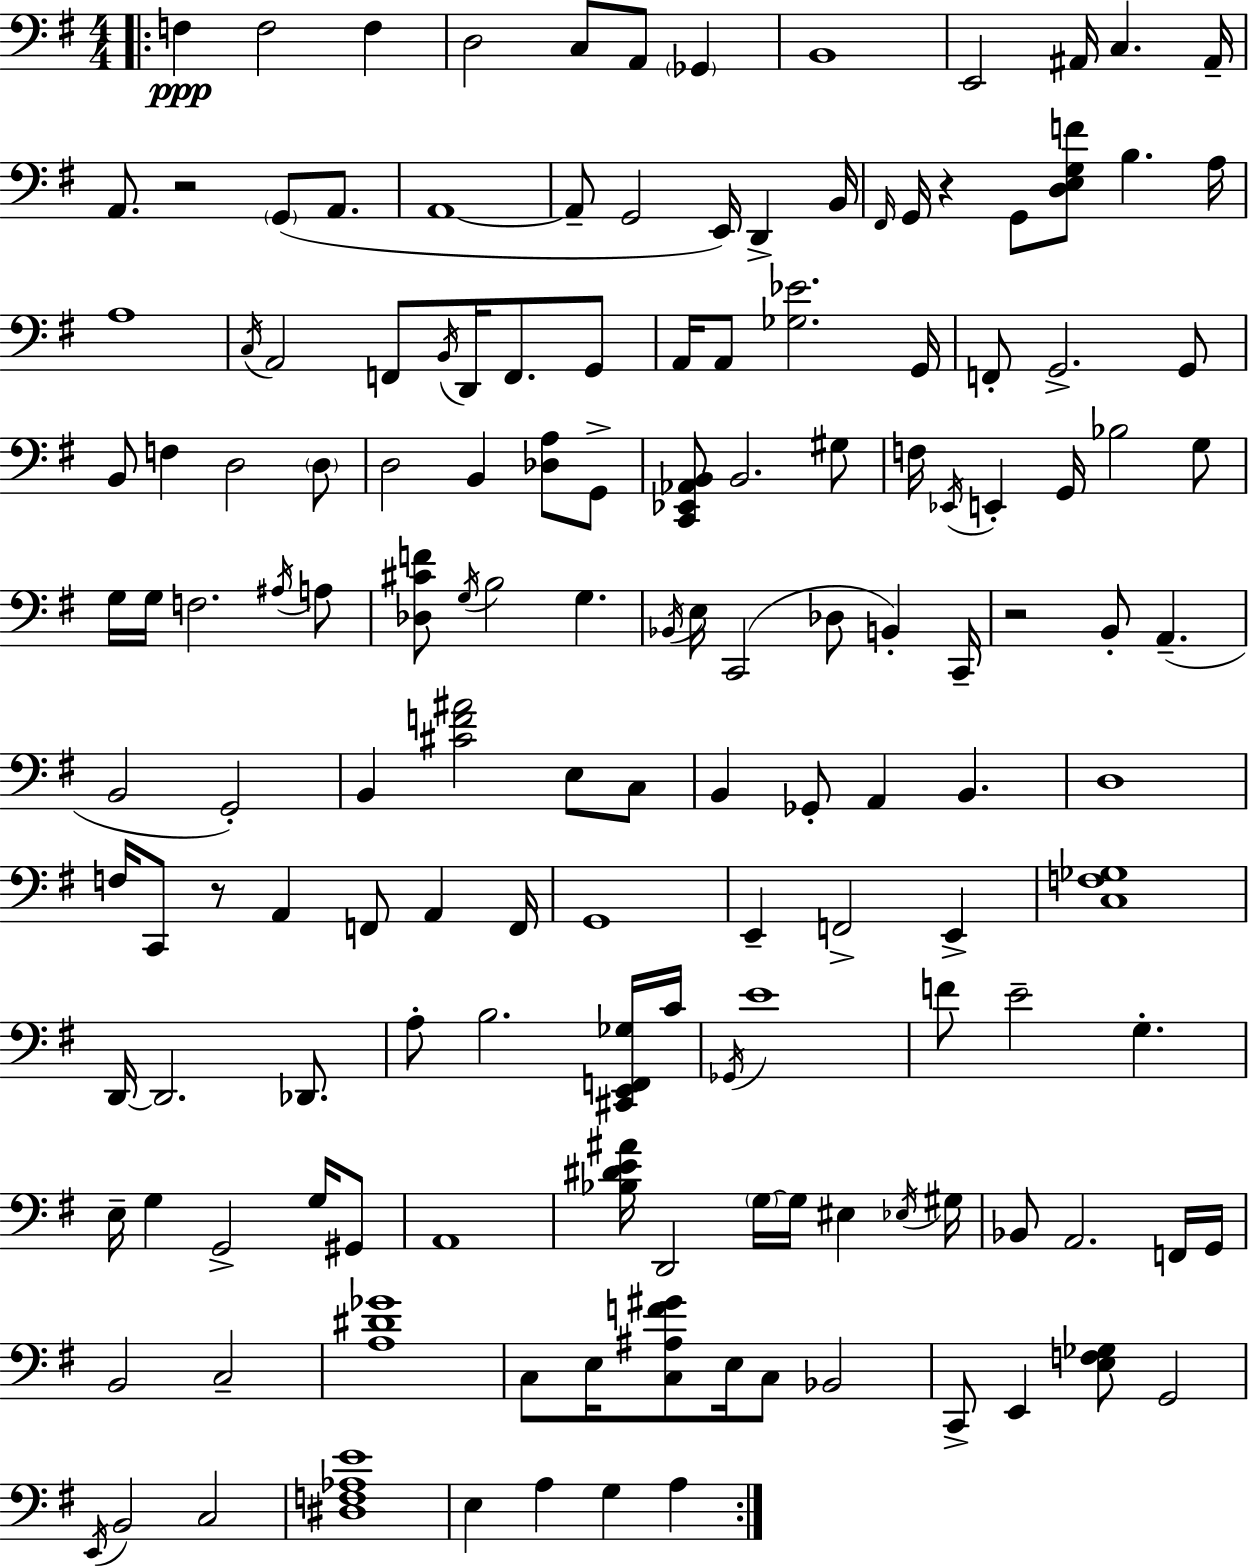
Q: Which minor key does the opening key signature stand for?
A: E minor